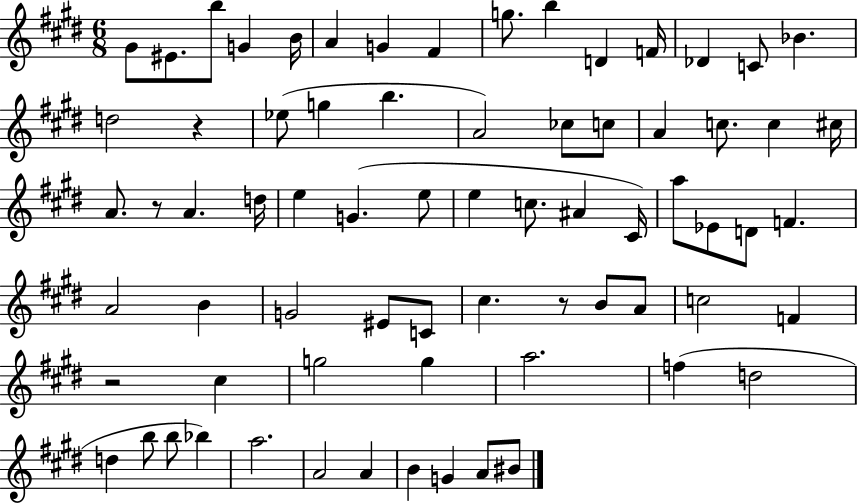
G#4/e E#4/e. B5/e G4/q B4/s A4/q G4/q F#4/q G5/e. B5/q D4/q F4/s Db4/q C4/e Bb4/q. D5/h R/q Eb5/e G5/q B5/q. A4/h Cb5/e C5/e A4/q C5/e. C5/q C#5/s A4/e. R/e A4/q. D5/s E5/q G4/q. E5/e E5/q C5/e. A#4/q C#4/s A5/e Eb4/e D4/e F4/q. A4/h B4/q G4/h E#4/e C4/e C#5/q. R/e B4/e A4/e C5/h F4/q R/h C#5/q G5/h G5/q A5/h. F5/q D5/h D5/q B5/e B5/e Bb5/q A5/h. A4/h A4/q B4/q G4/q A4/e B#4/e